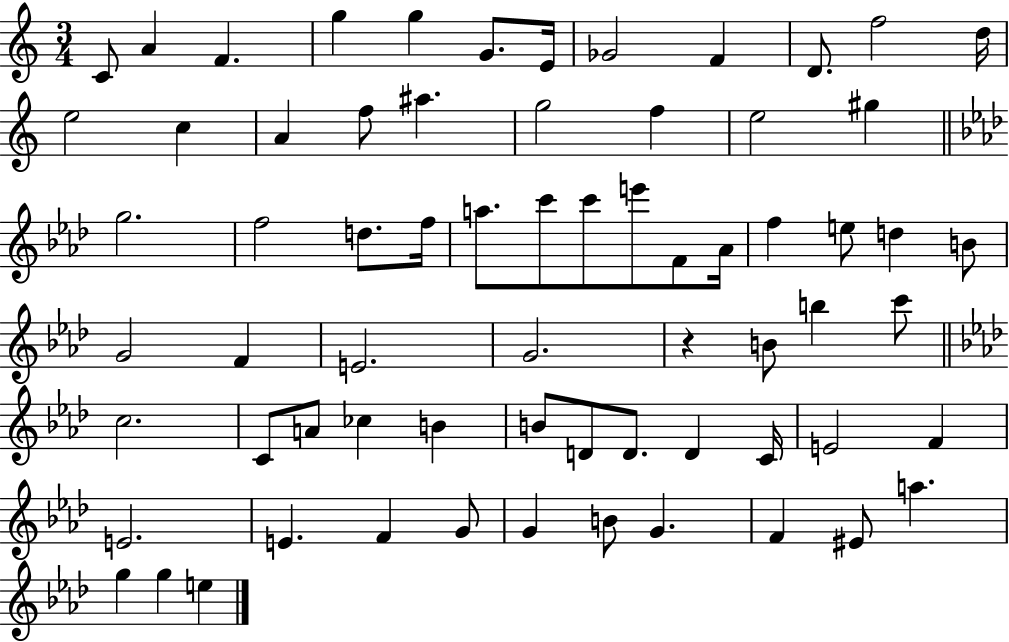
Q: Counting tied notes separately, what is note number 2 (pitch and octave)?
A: A4